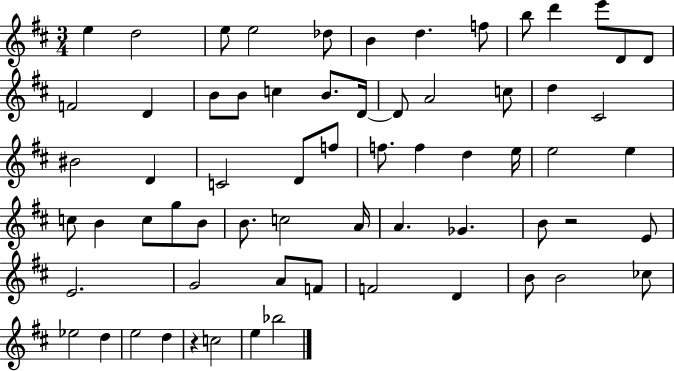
E5/q D5/h E5/e E5/h Db5/e B4/q D5/q. F5/e B5/e D6/q E6/e D4/e D4/e F4/h D4/q B4/e B4/e C5/q B4/e. D4/s D4/e A4/h C5/e D5/q C#4/h B#4/h D4/q C4/h D4/e F5/e F5/e. F5/q D5/q E5/s E5/h E5/q C5/e B4/q C5/e G5/e B4/e B4/e. C5/h A4/s A4/q. Gb4/q. B4/e R/h E4/e E4/h. G4/h A4/e F4/e F4/h D4/q B4/e B4/h Cb5/e Eb5/h D5/q E5/h D5/q R/q C5/h E5/q Bb5/h